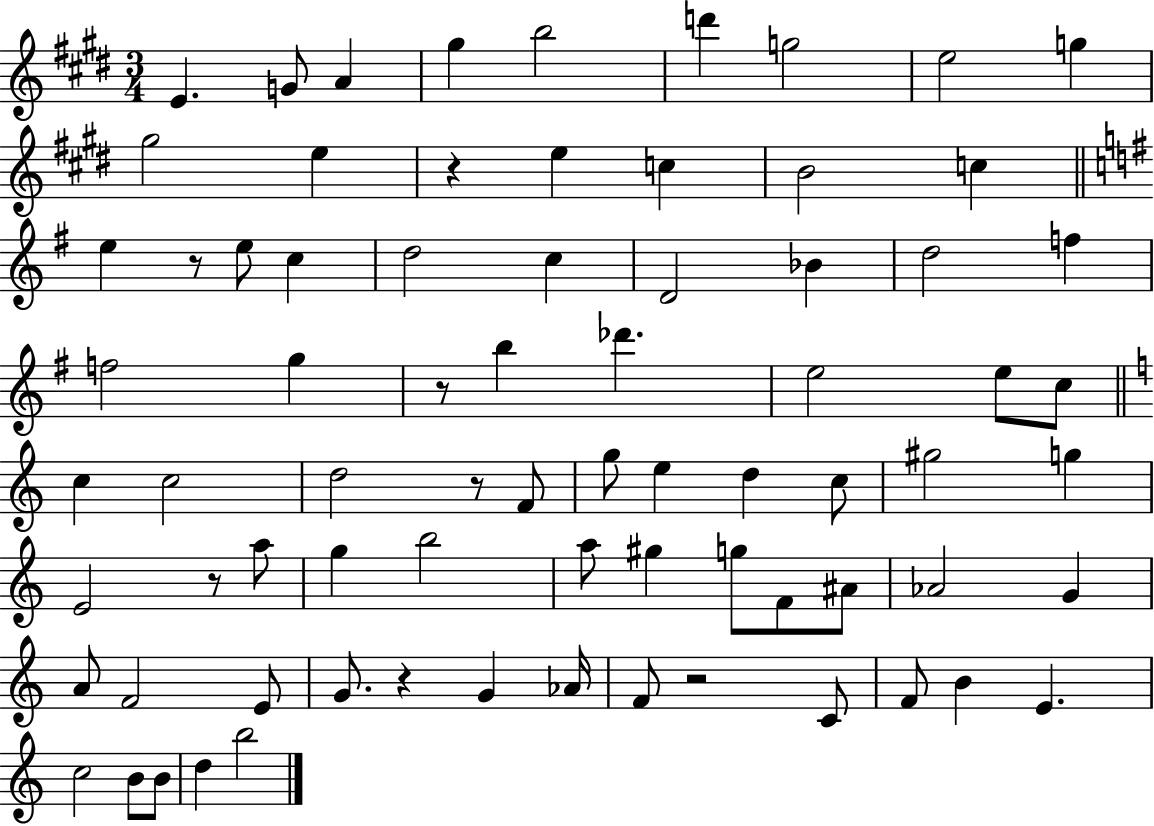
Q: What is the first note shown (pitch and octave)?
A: E4